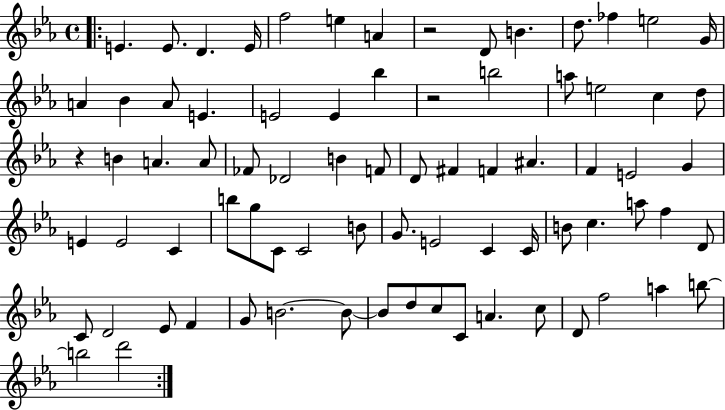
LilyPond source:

{
  \clef treble
  \time 4/4
  \defaultTimeSignature
  \key ees \major
  \repeat volta 2 { \bar ".|:" e'4. e'8. d'4. e'16 | f''2 e''4 a'4 | r2 d'8 b'4. | d''8. fes''4 e''2 g'16 | \break a'4 bes'4 a'8 e'4. | e'2 e'4 bes''4 | r2 b''2 | a''8 e''2 c''4 d''8 | \break r4 b'4 a'4. a'8 | fes'8 des'2 b'4 f'8 | d'8 fis'4 f'4 ais'4. | f'4 e'2 g'4 | \break e'4 e'2 c'4 | b''8 g''8 c'8 c'2 b'8 | g'8. e'2 c'4 c'16 | b'8 c''4. a''8 f''4 d'8 | \break c'8 d'2 ees'8 f'4 | g'8 b'2.~ b'8~ | b'8 d''8 c''8 c'8 a'4. c''8 | d'8 f''2 a''4 b''8~ | \break b''2 d'''2 | }
}